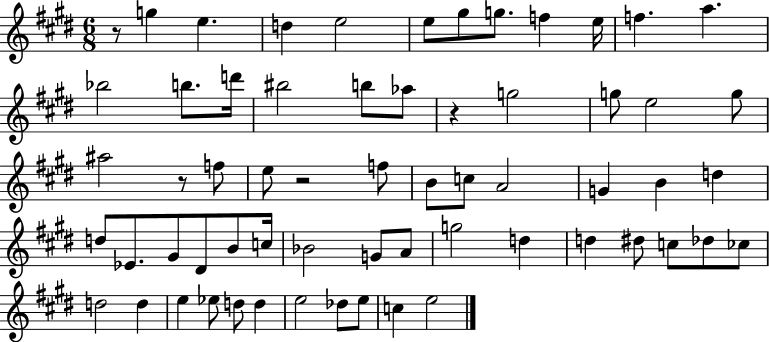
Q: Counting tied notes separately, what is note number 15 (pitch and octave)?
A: B#5